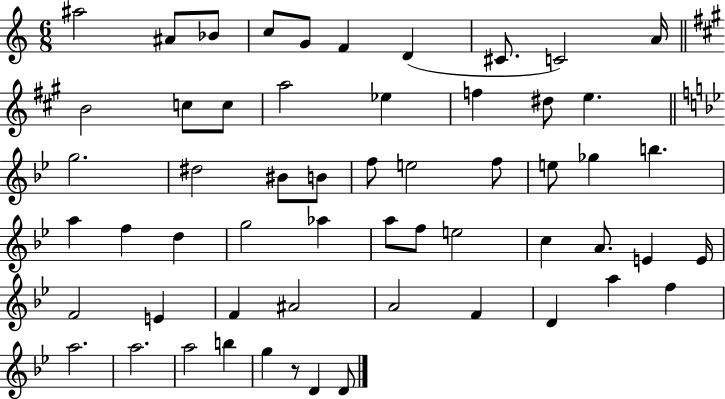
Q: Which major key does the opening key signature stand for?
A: C major